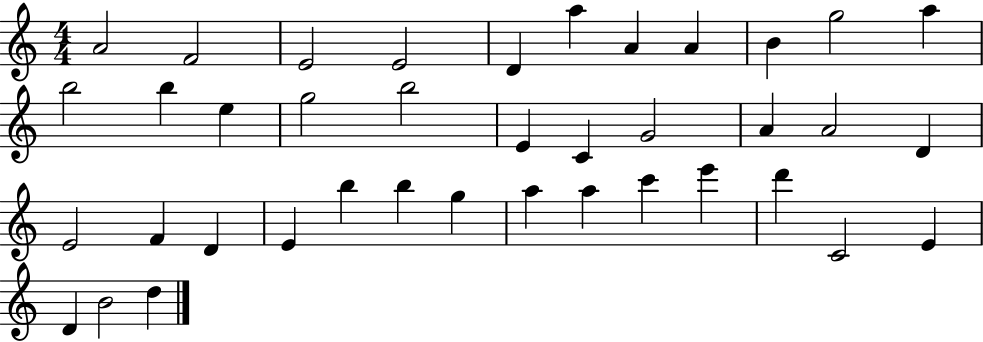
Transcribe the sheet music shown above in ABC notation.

X:1
T:
M:4/4
L:1/8
K:C
A4 F4 | E4 E4 | D2 a2 A2 A2 | B2 g4 a2 |
b4 b2 e2 | g4 b4 | E2 C2 G4 | A2 A4 D2 |
E4 F2 D2 | E2 b2 b2 g2 | a2 a2 c'2 e'2 | d'2 C4 E2 |
D2 B4 d2 |]